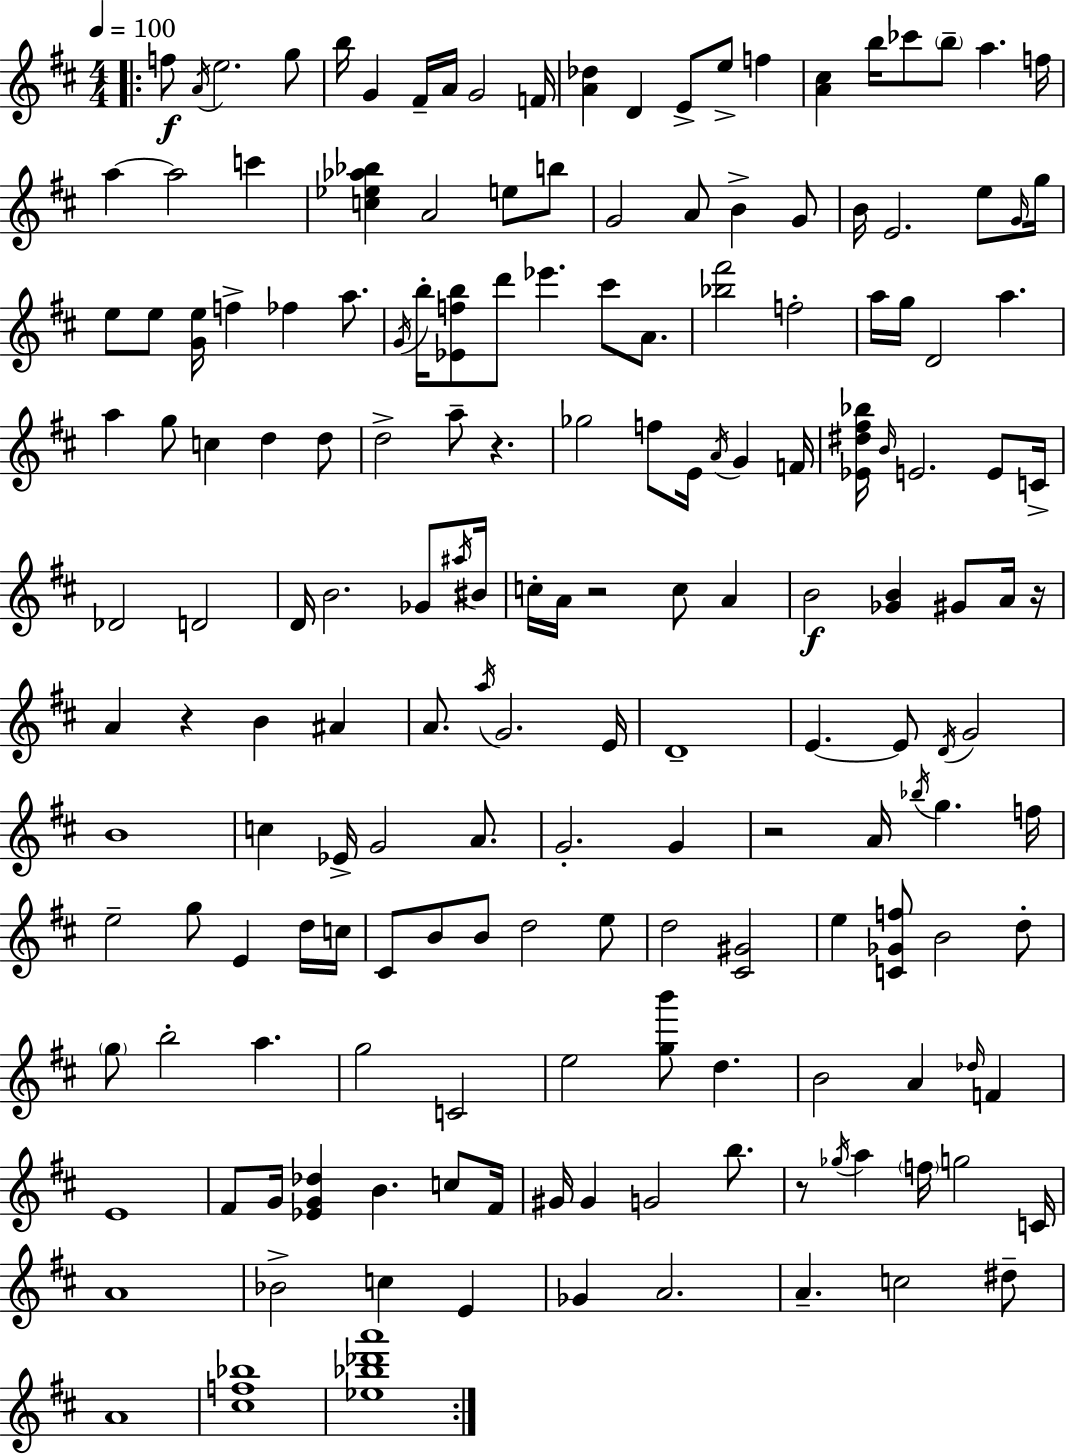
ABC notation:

X:1
T:
M:4/4
L:1/8
Q:1/4=100
K:D
|: !f!=f {/A/2} e6 g | b/2 G2 !tenuto!F/2 A/2 G4 =F/2 | [A_d]2 =D2 !accent!E !accent!e =f2 | [Ac]2 b/2 _c' !tenuto!b a3 =f/2 |
a2- a4 =c'2 | [=c_e_a_b]2 =A4 =e =b | G4 A !accent!B2 G | B/2 E6 e {G/2} g/2 |
e e [Ge]/2 !accent!=f2 _f2 a3/2 | {/G/2} .b/2 [_E=fb] d' _e'3 c' A3/2 | [_bf']4 .=f4 | a/2 g/2 D4 a3 |
a2 g =c2 d2 d | !accent!d4 !tenuto!a z3 | _g4 =f E/2 {/A/2} =G2 =F/2 | [_E^df_b]/2 {=B/2} =E6 =E !accent!=C/2 |
_D4 =D4 | D/2 B6 _G {/^a/2} ^B/2 | .=c/2 A/2 z4 =c A2 | !f!B4 [_GB]2 ^G A/2 z/2 |
A2 z2 B2 ^A2 | A3/2 {/a/2} G6 E/2 | !tenuto!D8 | E3- E {/D/2} G4 |
B8 | =c2 !accent!_E/2 G4 A3/2 | .G6 G2 | z4 A/2 {/_b/2} g3 =f/2 |
!tenuto!e4 g E2 d/2 =c/2 | C B B d4 e | d4 [C^G]4 | e2 [=C_G=f] B4 .d |
g .b4 a3 | g4 =C4 | e4 [gb'] d3 | B4 A2 {_d/2} =F2 |
E8 | F G/2 [_EG_d]2 B3 =c F/2 | ^G/2 ^G2 =G4 b3/2 | z {/_g/2} a2 =f/2 =g4 =C/2 |
A8 | !accent!_B4 =c2 E2 | _G2 A6 | !tenuto!A3 =c4 !tenuto!^d |
A8 | [c=f_b]8 | [_e_b_d'a']8 :|